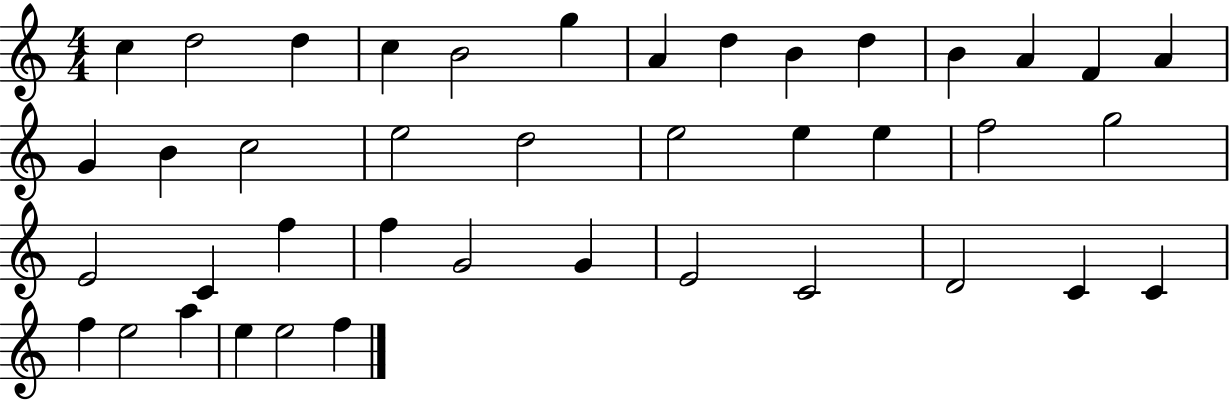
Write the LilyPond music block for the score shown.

{
  \clef treble
  \numericTimeSignature
  \time 4/4
  \key c \major
  c''4 d''2 d''4 | c''4 b'2 g''4 | a'4 d''4 b'4 d''4 | b'4 a'4 f'4 a'4 | \break g'4 b'4 c''2 | e''2 d''2 | e''2 e''4 e''4 | f''2 g''2 | \break e'2 c'4 f''4 | f''4 g'2 g'4 | e'2 c'2 | d'2 c'4 c'4 | \break f''4 e''2 a''4 | e''4 e''2 f''4 | \bar "|."
}